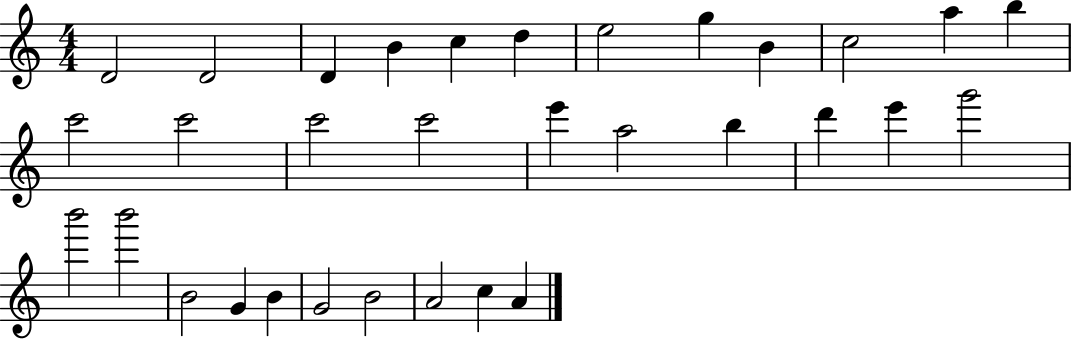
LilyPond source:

{
  \clef treble
  \numericTimeSignature
  \time 4/4
  \key c \major
  d'2 d'2 | d'4 b'4 c''4 d''4 | e''2 g''4 b'4 | c''2 a''4 b''4 | \break c'''2 c'''2 | c'''2 c'''2 | e'''4 a''2 b''4 | d'''4 e'''4 g'''2 | \break b'''2 b'''2 | b'2 g'4 b'4 | g'2 b'2 | a'2 c''4 a'4 | \break \bar "|."
}